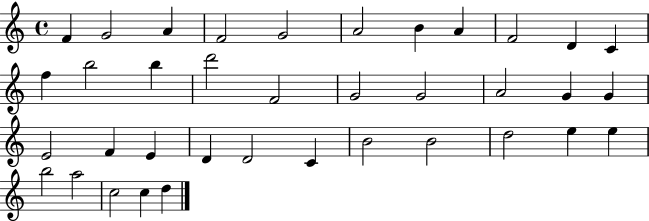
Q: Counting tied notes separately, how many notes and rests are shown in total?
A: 37